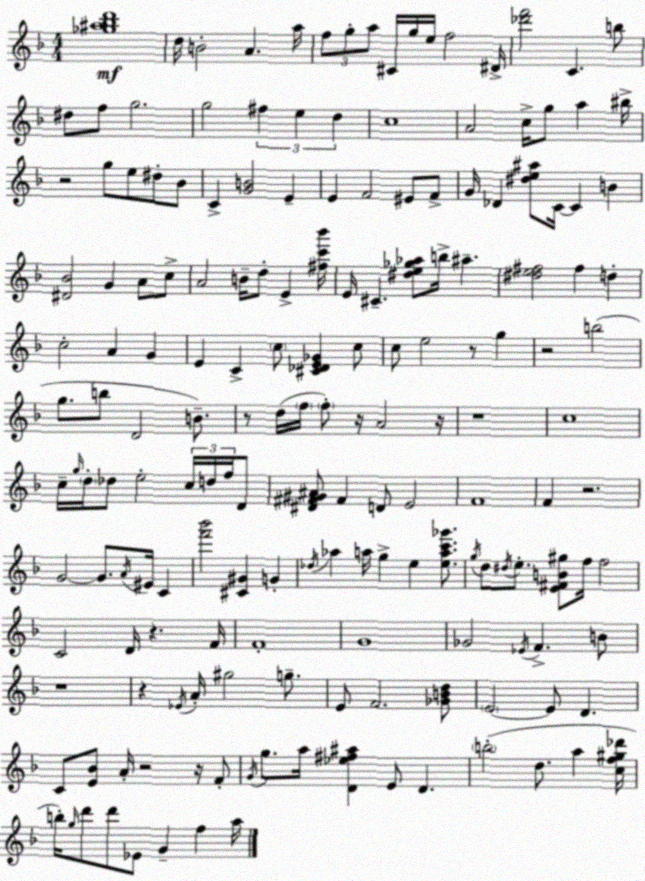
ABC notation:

X:1
T:
M:4/4
L:1/8
K:Dm
!mf![_g^abd']8 | d/2 .=B4 A3 a/2 | (3f .g a ^C/2 g/2 e/2 f4 !accent!^D/2 | [_d'f']4 C3 =b |
^d f g6 | g4 (3^f2 e2 d2 | c8 | A4 !accent!c/2 g a2 !accent!^b/2 |
z4 g e .^d B | !accent!C2 [G=B]4 !tenuto!E2 | E2 F4 ^E !accent!F | G/2 _D2 [^de^a] C/2- C2 =B2 |
[^DB]4 G2 A !accent!c | A4 !tenuto!=B/2 .d !accent!E2 [^fc'_b']/2 | E/2 !tenuto!^C3 [^de_g_a] !accent!=b/2 !tenuto!^a3 | [^de^f]4 ^f2 .=d2 |
.c4 A2 G2 | E2 !accent!C2 c [^C_DE_G]2 =c | c e4 z g2 | z4 (=b4 |
g3/2 =b D4 !tenuto!=B3/2) | z (d/2 f/2 .f) z/2 A4 z/2 | z8 | c8 |
!tenuto!c/2 {g/2} .d/2 _d .e4 (3c/2 =d/2 f/2 =D | [^D^F^G^A] ^F2 =D E4 | F8 | F2 z6 |
G4- G3/2 {/A/2} ^E/2 C2 | [f'b']4 [^C^G]2 .=G2 | {/_d/2} _a2 =a/2 !accent!g2 e2 [e=ac'_g']3/2 | {/g/2} d {/^d/2} .e3/2 [E^F=B^g] =f/2 =f4 |
C4 D/2 z3 F/2 | .F8 | G8 | _G4 {/_E/2} !accent!F3 =B |
z8 | z2 {/_E/2} .A/2 ^g4 !tenuto!=g3/2 | E F6 [_G=Bd] | E4- E D3 |
C [EB] .A/2 z4 z/2 .F | {/G/2} g3/2 a/2 [D_e^f^a]2 =E D3 | (.=b4 d3/2 a2 [cf^g_d']/2 | .=b/2) {g/2} d' d' _E !tenuto!G2 f2 a/2 |]